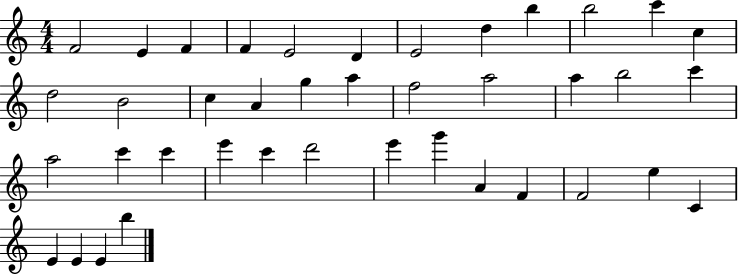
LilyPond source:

{
  \clef treble
  \numericTimeSignature
  \time 4/4
  \key c \major
  f'2 e'4 f'4 | f'4 e'2 d'4 | e'2 d''4 b''4 | b''2 c'''4 c''4 | \break d''2 b'2 | c''4 a'4 g''4 a''4 | f''2 a''2 | a''4 b''2 c'''4 | \break a''2 c'''4 c'''4 | e'''4 c'''4 d'''2 | e'''4 g'''4 a'4 f'4 | f'2 e''4 c'4 | \break e'4 e'4 e'4 b''4 | \bar "|."
}